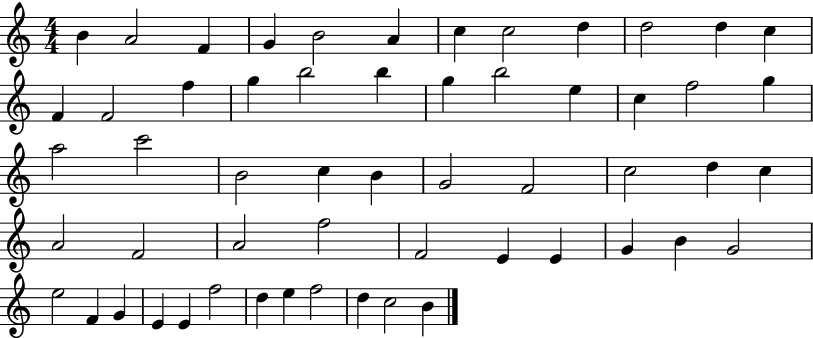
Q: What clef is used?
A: treble